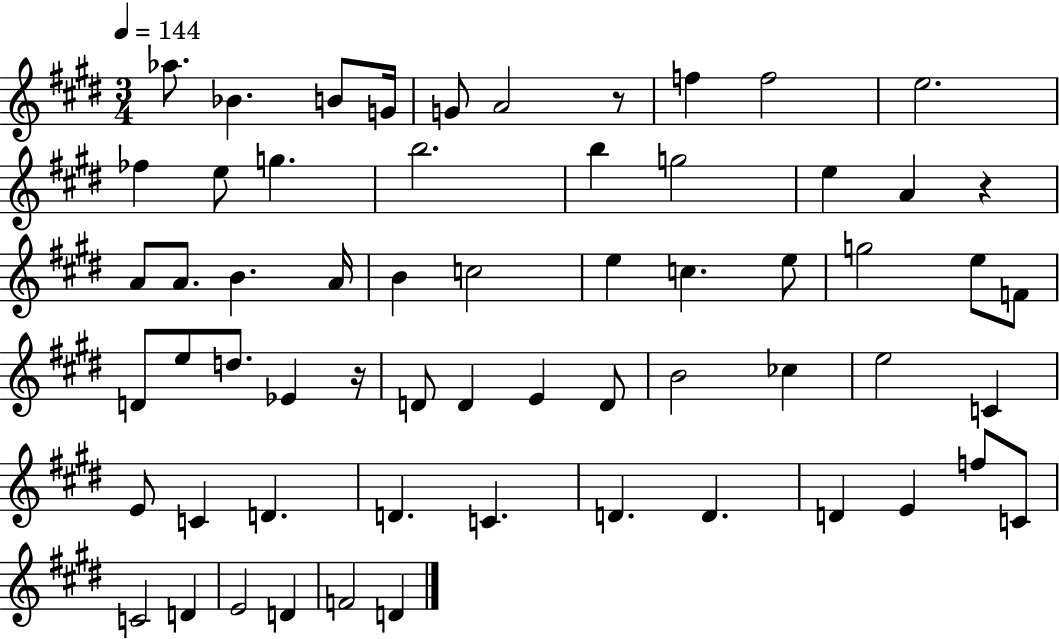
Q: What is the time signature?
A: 3/4